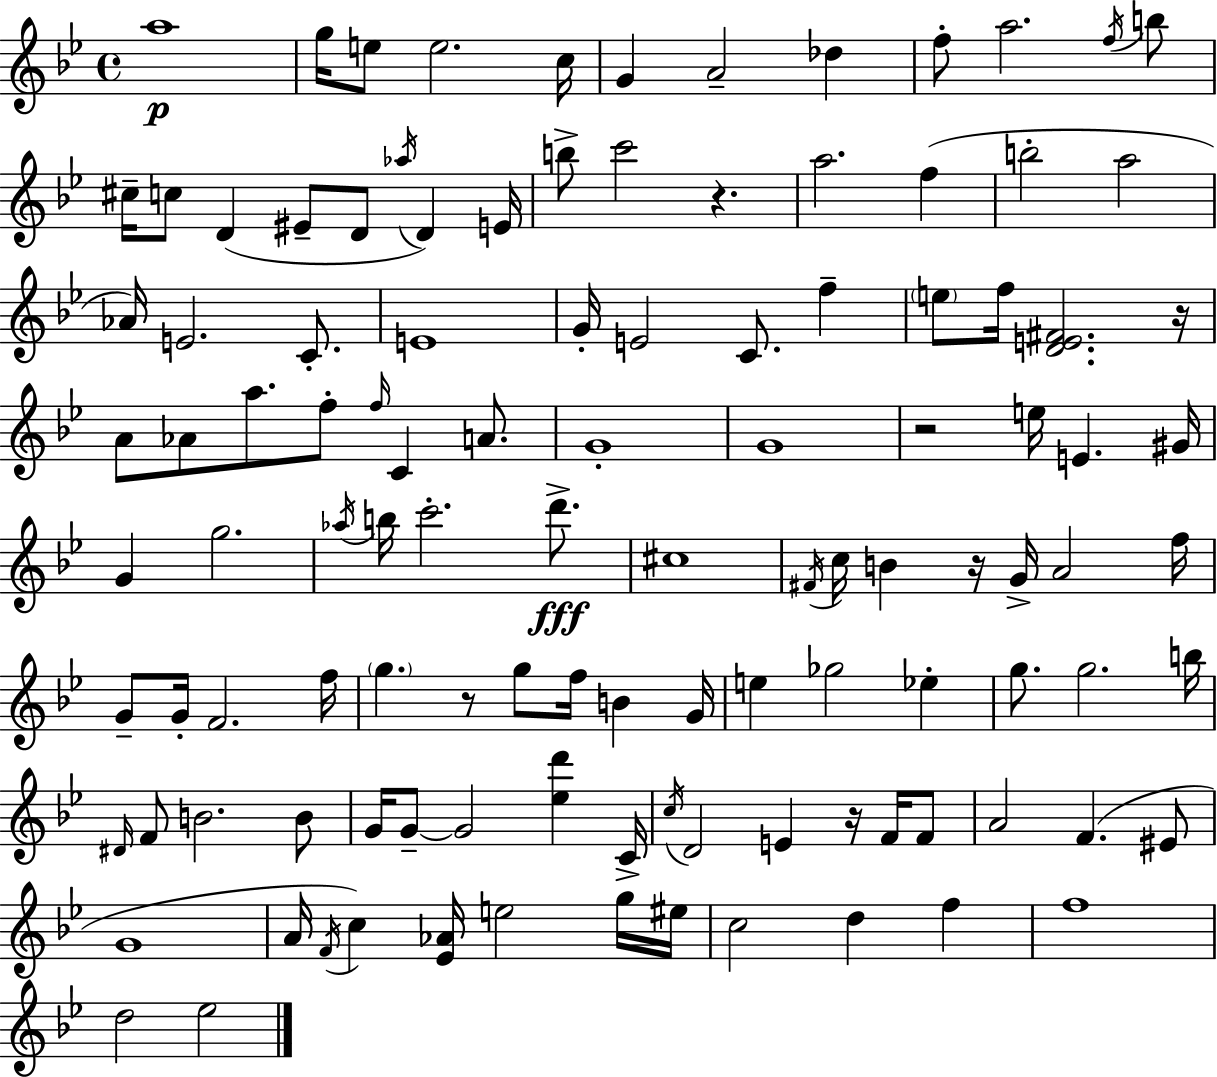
A5/w G5/s E5/e E5/h. C5/s G4/q A4/h Db5/q F5/e A5/h. {F5/s} B5/e C#5/s C5/e D4/q E#4/e D4/e {Ab5/s} D4/q E4/s B5/e C6/h R/q. A5/h. F5/q B5/h A5/h Ab4/s E4/h. C4/e. E4/w G4/s E4/h C4/e. F5/q E5/e F5/s [D4,E4,F#4]/h. R/s A4/e Ab4/e A5/e. F5/e {F5/s} C4/q A4/e. G4/w G4/w R/h E5/s E4/q. G#4/s G4/q G5/h. {Ab5/s} B5/s C6/h. D6/e. C#5/w {F#4/s} C5/s B4/q R/s G4/s A4/h F5/s G4/e G4/s F4/h. F5/s G5/q. R/e G5/e F5/s B4/q G4/s E5/q Gb5/h Eb5/q G5/e. G5/h. B5/s {D#4/s} F4/e B4/h. B4/e G4/s G4/e G4/h [Eb5,D6]/q C4/s {C5/s} D4/h E4/q R/s F4/s F4/e A4/h F4/q. E#4/e G4/w A4/s {F4/s} C5/q [Eb4,Ab4]/s E5/h G5/s E#5/s C5/h D5/q F5/q F5/w D5/h Eb5/h